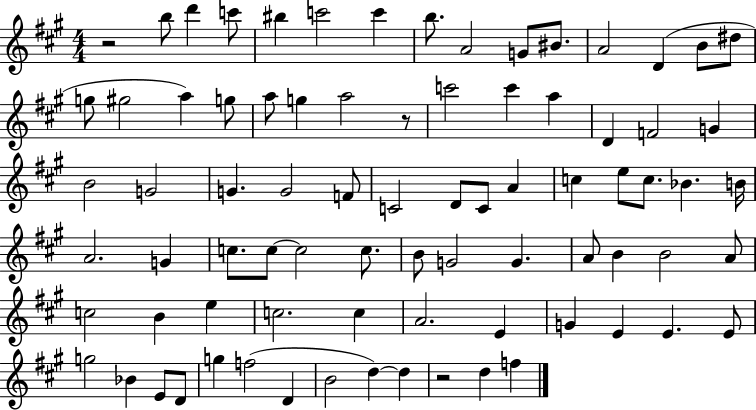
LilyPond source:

{
  \clef treble
  \numericTimeSignature
  \time 4/4
  \key a \major
  r2 b''8 d'''4 c'''8 | bis''4 c'''2 c'''4 | b''8. a'2 g'8 bis'8. | a'2 d'4( b'8 dis''8 | \break g''8 gis''2 a''4) g''8 | a''8 g''4 a''2 r8 | c'''2 c'''4 a''4 | d'4 f'2 g'4 | \break b'2 g'2 | g'4. g'2 f'8 | c'2 d'8 c'8 a'4 | c''4 e''8 c''8. bes'4. b'16 | \break a'2. g'4 | c''8. c''8~ c''2 c''8. | b'8 g'2 g'4. | a'8 b'4 b'2 a'8 | \break c''2 b'4 e''4 | c''2. c''4 | a'2. e'4 | g'4 e'4 e'4. e'8 | \break g''2 bes'4 e'8 d'8 | g''4 f''2( d'4 | b'2 d''4~) d''4 | r2 d''4 f''4 | \break \bar "|."
}